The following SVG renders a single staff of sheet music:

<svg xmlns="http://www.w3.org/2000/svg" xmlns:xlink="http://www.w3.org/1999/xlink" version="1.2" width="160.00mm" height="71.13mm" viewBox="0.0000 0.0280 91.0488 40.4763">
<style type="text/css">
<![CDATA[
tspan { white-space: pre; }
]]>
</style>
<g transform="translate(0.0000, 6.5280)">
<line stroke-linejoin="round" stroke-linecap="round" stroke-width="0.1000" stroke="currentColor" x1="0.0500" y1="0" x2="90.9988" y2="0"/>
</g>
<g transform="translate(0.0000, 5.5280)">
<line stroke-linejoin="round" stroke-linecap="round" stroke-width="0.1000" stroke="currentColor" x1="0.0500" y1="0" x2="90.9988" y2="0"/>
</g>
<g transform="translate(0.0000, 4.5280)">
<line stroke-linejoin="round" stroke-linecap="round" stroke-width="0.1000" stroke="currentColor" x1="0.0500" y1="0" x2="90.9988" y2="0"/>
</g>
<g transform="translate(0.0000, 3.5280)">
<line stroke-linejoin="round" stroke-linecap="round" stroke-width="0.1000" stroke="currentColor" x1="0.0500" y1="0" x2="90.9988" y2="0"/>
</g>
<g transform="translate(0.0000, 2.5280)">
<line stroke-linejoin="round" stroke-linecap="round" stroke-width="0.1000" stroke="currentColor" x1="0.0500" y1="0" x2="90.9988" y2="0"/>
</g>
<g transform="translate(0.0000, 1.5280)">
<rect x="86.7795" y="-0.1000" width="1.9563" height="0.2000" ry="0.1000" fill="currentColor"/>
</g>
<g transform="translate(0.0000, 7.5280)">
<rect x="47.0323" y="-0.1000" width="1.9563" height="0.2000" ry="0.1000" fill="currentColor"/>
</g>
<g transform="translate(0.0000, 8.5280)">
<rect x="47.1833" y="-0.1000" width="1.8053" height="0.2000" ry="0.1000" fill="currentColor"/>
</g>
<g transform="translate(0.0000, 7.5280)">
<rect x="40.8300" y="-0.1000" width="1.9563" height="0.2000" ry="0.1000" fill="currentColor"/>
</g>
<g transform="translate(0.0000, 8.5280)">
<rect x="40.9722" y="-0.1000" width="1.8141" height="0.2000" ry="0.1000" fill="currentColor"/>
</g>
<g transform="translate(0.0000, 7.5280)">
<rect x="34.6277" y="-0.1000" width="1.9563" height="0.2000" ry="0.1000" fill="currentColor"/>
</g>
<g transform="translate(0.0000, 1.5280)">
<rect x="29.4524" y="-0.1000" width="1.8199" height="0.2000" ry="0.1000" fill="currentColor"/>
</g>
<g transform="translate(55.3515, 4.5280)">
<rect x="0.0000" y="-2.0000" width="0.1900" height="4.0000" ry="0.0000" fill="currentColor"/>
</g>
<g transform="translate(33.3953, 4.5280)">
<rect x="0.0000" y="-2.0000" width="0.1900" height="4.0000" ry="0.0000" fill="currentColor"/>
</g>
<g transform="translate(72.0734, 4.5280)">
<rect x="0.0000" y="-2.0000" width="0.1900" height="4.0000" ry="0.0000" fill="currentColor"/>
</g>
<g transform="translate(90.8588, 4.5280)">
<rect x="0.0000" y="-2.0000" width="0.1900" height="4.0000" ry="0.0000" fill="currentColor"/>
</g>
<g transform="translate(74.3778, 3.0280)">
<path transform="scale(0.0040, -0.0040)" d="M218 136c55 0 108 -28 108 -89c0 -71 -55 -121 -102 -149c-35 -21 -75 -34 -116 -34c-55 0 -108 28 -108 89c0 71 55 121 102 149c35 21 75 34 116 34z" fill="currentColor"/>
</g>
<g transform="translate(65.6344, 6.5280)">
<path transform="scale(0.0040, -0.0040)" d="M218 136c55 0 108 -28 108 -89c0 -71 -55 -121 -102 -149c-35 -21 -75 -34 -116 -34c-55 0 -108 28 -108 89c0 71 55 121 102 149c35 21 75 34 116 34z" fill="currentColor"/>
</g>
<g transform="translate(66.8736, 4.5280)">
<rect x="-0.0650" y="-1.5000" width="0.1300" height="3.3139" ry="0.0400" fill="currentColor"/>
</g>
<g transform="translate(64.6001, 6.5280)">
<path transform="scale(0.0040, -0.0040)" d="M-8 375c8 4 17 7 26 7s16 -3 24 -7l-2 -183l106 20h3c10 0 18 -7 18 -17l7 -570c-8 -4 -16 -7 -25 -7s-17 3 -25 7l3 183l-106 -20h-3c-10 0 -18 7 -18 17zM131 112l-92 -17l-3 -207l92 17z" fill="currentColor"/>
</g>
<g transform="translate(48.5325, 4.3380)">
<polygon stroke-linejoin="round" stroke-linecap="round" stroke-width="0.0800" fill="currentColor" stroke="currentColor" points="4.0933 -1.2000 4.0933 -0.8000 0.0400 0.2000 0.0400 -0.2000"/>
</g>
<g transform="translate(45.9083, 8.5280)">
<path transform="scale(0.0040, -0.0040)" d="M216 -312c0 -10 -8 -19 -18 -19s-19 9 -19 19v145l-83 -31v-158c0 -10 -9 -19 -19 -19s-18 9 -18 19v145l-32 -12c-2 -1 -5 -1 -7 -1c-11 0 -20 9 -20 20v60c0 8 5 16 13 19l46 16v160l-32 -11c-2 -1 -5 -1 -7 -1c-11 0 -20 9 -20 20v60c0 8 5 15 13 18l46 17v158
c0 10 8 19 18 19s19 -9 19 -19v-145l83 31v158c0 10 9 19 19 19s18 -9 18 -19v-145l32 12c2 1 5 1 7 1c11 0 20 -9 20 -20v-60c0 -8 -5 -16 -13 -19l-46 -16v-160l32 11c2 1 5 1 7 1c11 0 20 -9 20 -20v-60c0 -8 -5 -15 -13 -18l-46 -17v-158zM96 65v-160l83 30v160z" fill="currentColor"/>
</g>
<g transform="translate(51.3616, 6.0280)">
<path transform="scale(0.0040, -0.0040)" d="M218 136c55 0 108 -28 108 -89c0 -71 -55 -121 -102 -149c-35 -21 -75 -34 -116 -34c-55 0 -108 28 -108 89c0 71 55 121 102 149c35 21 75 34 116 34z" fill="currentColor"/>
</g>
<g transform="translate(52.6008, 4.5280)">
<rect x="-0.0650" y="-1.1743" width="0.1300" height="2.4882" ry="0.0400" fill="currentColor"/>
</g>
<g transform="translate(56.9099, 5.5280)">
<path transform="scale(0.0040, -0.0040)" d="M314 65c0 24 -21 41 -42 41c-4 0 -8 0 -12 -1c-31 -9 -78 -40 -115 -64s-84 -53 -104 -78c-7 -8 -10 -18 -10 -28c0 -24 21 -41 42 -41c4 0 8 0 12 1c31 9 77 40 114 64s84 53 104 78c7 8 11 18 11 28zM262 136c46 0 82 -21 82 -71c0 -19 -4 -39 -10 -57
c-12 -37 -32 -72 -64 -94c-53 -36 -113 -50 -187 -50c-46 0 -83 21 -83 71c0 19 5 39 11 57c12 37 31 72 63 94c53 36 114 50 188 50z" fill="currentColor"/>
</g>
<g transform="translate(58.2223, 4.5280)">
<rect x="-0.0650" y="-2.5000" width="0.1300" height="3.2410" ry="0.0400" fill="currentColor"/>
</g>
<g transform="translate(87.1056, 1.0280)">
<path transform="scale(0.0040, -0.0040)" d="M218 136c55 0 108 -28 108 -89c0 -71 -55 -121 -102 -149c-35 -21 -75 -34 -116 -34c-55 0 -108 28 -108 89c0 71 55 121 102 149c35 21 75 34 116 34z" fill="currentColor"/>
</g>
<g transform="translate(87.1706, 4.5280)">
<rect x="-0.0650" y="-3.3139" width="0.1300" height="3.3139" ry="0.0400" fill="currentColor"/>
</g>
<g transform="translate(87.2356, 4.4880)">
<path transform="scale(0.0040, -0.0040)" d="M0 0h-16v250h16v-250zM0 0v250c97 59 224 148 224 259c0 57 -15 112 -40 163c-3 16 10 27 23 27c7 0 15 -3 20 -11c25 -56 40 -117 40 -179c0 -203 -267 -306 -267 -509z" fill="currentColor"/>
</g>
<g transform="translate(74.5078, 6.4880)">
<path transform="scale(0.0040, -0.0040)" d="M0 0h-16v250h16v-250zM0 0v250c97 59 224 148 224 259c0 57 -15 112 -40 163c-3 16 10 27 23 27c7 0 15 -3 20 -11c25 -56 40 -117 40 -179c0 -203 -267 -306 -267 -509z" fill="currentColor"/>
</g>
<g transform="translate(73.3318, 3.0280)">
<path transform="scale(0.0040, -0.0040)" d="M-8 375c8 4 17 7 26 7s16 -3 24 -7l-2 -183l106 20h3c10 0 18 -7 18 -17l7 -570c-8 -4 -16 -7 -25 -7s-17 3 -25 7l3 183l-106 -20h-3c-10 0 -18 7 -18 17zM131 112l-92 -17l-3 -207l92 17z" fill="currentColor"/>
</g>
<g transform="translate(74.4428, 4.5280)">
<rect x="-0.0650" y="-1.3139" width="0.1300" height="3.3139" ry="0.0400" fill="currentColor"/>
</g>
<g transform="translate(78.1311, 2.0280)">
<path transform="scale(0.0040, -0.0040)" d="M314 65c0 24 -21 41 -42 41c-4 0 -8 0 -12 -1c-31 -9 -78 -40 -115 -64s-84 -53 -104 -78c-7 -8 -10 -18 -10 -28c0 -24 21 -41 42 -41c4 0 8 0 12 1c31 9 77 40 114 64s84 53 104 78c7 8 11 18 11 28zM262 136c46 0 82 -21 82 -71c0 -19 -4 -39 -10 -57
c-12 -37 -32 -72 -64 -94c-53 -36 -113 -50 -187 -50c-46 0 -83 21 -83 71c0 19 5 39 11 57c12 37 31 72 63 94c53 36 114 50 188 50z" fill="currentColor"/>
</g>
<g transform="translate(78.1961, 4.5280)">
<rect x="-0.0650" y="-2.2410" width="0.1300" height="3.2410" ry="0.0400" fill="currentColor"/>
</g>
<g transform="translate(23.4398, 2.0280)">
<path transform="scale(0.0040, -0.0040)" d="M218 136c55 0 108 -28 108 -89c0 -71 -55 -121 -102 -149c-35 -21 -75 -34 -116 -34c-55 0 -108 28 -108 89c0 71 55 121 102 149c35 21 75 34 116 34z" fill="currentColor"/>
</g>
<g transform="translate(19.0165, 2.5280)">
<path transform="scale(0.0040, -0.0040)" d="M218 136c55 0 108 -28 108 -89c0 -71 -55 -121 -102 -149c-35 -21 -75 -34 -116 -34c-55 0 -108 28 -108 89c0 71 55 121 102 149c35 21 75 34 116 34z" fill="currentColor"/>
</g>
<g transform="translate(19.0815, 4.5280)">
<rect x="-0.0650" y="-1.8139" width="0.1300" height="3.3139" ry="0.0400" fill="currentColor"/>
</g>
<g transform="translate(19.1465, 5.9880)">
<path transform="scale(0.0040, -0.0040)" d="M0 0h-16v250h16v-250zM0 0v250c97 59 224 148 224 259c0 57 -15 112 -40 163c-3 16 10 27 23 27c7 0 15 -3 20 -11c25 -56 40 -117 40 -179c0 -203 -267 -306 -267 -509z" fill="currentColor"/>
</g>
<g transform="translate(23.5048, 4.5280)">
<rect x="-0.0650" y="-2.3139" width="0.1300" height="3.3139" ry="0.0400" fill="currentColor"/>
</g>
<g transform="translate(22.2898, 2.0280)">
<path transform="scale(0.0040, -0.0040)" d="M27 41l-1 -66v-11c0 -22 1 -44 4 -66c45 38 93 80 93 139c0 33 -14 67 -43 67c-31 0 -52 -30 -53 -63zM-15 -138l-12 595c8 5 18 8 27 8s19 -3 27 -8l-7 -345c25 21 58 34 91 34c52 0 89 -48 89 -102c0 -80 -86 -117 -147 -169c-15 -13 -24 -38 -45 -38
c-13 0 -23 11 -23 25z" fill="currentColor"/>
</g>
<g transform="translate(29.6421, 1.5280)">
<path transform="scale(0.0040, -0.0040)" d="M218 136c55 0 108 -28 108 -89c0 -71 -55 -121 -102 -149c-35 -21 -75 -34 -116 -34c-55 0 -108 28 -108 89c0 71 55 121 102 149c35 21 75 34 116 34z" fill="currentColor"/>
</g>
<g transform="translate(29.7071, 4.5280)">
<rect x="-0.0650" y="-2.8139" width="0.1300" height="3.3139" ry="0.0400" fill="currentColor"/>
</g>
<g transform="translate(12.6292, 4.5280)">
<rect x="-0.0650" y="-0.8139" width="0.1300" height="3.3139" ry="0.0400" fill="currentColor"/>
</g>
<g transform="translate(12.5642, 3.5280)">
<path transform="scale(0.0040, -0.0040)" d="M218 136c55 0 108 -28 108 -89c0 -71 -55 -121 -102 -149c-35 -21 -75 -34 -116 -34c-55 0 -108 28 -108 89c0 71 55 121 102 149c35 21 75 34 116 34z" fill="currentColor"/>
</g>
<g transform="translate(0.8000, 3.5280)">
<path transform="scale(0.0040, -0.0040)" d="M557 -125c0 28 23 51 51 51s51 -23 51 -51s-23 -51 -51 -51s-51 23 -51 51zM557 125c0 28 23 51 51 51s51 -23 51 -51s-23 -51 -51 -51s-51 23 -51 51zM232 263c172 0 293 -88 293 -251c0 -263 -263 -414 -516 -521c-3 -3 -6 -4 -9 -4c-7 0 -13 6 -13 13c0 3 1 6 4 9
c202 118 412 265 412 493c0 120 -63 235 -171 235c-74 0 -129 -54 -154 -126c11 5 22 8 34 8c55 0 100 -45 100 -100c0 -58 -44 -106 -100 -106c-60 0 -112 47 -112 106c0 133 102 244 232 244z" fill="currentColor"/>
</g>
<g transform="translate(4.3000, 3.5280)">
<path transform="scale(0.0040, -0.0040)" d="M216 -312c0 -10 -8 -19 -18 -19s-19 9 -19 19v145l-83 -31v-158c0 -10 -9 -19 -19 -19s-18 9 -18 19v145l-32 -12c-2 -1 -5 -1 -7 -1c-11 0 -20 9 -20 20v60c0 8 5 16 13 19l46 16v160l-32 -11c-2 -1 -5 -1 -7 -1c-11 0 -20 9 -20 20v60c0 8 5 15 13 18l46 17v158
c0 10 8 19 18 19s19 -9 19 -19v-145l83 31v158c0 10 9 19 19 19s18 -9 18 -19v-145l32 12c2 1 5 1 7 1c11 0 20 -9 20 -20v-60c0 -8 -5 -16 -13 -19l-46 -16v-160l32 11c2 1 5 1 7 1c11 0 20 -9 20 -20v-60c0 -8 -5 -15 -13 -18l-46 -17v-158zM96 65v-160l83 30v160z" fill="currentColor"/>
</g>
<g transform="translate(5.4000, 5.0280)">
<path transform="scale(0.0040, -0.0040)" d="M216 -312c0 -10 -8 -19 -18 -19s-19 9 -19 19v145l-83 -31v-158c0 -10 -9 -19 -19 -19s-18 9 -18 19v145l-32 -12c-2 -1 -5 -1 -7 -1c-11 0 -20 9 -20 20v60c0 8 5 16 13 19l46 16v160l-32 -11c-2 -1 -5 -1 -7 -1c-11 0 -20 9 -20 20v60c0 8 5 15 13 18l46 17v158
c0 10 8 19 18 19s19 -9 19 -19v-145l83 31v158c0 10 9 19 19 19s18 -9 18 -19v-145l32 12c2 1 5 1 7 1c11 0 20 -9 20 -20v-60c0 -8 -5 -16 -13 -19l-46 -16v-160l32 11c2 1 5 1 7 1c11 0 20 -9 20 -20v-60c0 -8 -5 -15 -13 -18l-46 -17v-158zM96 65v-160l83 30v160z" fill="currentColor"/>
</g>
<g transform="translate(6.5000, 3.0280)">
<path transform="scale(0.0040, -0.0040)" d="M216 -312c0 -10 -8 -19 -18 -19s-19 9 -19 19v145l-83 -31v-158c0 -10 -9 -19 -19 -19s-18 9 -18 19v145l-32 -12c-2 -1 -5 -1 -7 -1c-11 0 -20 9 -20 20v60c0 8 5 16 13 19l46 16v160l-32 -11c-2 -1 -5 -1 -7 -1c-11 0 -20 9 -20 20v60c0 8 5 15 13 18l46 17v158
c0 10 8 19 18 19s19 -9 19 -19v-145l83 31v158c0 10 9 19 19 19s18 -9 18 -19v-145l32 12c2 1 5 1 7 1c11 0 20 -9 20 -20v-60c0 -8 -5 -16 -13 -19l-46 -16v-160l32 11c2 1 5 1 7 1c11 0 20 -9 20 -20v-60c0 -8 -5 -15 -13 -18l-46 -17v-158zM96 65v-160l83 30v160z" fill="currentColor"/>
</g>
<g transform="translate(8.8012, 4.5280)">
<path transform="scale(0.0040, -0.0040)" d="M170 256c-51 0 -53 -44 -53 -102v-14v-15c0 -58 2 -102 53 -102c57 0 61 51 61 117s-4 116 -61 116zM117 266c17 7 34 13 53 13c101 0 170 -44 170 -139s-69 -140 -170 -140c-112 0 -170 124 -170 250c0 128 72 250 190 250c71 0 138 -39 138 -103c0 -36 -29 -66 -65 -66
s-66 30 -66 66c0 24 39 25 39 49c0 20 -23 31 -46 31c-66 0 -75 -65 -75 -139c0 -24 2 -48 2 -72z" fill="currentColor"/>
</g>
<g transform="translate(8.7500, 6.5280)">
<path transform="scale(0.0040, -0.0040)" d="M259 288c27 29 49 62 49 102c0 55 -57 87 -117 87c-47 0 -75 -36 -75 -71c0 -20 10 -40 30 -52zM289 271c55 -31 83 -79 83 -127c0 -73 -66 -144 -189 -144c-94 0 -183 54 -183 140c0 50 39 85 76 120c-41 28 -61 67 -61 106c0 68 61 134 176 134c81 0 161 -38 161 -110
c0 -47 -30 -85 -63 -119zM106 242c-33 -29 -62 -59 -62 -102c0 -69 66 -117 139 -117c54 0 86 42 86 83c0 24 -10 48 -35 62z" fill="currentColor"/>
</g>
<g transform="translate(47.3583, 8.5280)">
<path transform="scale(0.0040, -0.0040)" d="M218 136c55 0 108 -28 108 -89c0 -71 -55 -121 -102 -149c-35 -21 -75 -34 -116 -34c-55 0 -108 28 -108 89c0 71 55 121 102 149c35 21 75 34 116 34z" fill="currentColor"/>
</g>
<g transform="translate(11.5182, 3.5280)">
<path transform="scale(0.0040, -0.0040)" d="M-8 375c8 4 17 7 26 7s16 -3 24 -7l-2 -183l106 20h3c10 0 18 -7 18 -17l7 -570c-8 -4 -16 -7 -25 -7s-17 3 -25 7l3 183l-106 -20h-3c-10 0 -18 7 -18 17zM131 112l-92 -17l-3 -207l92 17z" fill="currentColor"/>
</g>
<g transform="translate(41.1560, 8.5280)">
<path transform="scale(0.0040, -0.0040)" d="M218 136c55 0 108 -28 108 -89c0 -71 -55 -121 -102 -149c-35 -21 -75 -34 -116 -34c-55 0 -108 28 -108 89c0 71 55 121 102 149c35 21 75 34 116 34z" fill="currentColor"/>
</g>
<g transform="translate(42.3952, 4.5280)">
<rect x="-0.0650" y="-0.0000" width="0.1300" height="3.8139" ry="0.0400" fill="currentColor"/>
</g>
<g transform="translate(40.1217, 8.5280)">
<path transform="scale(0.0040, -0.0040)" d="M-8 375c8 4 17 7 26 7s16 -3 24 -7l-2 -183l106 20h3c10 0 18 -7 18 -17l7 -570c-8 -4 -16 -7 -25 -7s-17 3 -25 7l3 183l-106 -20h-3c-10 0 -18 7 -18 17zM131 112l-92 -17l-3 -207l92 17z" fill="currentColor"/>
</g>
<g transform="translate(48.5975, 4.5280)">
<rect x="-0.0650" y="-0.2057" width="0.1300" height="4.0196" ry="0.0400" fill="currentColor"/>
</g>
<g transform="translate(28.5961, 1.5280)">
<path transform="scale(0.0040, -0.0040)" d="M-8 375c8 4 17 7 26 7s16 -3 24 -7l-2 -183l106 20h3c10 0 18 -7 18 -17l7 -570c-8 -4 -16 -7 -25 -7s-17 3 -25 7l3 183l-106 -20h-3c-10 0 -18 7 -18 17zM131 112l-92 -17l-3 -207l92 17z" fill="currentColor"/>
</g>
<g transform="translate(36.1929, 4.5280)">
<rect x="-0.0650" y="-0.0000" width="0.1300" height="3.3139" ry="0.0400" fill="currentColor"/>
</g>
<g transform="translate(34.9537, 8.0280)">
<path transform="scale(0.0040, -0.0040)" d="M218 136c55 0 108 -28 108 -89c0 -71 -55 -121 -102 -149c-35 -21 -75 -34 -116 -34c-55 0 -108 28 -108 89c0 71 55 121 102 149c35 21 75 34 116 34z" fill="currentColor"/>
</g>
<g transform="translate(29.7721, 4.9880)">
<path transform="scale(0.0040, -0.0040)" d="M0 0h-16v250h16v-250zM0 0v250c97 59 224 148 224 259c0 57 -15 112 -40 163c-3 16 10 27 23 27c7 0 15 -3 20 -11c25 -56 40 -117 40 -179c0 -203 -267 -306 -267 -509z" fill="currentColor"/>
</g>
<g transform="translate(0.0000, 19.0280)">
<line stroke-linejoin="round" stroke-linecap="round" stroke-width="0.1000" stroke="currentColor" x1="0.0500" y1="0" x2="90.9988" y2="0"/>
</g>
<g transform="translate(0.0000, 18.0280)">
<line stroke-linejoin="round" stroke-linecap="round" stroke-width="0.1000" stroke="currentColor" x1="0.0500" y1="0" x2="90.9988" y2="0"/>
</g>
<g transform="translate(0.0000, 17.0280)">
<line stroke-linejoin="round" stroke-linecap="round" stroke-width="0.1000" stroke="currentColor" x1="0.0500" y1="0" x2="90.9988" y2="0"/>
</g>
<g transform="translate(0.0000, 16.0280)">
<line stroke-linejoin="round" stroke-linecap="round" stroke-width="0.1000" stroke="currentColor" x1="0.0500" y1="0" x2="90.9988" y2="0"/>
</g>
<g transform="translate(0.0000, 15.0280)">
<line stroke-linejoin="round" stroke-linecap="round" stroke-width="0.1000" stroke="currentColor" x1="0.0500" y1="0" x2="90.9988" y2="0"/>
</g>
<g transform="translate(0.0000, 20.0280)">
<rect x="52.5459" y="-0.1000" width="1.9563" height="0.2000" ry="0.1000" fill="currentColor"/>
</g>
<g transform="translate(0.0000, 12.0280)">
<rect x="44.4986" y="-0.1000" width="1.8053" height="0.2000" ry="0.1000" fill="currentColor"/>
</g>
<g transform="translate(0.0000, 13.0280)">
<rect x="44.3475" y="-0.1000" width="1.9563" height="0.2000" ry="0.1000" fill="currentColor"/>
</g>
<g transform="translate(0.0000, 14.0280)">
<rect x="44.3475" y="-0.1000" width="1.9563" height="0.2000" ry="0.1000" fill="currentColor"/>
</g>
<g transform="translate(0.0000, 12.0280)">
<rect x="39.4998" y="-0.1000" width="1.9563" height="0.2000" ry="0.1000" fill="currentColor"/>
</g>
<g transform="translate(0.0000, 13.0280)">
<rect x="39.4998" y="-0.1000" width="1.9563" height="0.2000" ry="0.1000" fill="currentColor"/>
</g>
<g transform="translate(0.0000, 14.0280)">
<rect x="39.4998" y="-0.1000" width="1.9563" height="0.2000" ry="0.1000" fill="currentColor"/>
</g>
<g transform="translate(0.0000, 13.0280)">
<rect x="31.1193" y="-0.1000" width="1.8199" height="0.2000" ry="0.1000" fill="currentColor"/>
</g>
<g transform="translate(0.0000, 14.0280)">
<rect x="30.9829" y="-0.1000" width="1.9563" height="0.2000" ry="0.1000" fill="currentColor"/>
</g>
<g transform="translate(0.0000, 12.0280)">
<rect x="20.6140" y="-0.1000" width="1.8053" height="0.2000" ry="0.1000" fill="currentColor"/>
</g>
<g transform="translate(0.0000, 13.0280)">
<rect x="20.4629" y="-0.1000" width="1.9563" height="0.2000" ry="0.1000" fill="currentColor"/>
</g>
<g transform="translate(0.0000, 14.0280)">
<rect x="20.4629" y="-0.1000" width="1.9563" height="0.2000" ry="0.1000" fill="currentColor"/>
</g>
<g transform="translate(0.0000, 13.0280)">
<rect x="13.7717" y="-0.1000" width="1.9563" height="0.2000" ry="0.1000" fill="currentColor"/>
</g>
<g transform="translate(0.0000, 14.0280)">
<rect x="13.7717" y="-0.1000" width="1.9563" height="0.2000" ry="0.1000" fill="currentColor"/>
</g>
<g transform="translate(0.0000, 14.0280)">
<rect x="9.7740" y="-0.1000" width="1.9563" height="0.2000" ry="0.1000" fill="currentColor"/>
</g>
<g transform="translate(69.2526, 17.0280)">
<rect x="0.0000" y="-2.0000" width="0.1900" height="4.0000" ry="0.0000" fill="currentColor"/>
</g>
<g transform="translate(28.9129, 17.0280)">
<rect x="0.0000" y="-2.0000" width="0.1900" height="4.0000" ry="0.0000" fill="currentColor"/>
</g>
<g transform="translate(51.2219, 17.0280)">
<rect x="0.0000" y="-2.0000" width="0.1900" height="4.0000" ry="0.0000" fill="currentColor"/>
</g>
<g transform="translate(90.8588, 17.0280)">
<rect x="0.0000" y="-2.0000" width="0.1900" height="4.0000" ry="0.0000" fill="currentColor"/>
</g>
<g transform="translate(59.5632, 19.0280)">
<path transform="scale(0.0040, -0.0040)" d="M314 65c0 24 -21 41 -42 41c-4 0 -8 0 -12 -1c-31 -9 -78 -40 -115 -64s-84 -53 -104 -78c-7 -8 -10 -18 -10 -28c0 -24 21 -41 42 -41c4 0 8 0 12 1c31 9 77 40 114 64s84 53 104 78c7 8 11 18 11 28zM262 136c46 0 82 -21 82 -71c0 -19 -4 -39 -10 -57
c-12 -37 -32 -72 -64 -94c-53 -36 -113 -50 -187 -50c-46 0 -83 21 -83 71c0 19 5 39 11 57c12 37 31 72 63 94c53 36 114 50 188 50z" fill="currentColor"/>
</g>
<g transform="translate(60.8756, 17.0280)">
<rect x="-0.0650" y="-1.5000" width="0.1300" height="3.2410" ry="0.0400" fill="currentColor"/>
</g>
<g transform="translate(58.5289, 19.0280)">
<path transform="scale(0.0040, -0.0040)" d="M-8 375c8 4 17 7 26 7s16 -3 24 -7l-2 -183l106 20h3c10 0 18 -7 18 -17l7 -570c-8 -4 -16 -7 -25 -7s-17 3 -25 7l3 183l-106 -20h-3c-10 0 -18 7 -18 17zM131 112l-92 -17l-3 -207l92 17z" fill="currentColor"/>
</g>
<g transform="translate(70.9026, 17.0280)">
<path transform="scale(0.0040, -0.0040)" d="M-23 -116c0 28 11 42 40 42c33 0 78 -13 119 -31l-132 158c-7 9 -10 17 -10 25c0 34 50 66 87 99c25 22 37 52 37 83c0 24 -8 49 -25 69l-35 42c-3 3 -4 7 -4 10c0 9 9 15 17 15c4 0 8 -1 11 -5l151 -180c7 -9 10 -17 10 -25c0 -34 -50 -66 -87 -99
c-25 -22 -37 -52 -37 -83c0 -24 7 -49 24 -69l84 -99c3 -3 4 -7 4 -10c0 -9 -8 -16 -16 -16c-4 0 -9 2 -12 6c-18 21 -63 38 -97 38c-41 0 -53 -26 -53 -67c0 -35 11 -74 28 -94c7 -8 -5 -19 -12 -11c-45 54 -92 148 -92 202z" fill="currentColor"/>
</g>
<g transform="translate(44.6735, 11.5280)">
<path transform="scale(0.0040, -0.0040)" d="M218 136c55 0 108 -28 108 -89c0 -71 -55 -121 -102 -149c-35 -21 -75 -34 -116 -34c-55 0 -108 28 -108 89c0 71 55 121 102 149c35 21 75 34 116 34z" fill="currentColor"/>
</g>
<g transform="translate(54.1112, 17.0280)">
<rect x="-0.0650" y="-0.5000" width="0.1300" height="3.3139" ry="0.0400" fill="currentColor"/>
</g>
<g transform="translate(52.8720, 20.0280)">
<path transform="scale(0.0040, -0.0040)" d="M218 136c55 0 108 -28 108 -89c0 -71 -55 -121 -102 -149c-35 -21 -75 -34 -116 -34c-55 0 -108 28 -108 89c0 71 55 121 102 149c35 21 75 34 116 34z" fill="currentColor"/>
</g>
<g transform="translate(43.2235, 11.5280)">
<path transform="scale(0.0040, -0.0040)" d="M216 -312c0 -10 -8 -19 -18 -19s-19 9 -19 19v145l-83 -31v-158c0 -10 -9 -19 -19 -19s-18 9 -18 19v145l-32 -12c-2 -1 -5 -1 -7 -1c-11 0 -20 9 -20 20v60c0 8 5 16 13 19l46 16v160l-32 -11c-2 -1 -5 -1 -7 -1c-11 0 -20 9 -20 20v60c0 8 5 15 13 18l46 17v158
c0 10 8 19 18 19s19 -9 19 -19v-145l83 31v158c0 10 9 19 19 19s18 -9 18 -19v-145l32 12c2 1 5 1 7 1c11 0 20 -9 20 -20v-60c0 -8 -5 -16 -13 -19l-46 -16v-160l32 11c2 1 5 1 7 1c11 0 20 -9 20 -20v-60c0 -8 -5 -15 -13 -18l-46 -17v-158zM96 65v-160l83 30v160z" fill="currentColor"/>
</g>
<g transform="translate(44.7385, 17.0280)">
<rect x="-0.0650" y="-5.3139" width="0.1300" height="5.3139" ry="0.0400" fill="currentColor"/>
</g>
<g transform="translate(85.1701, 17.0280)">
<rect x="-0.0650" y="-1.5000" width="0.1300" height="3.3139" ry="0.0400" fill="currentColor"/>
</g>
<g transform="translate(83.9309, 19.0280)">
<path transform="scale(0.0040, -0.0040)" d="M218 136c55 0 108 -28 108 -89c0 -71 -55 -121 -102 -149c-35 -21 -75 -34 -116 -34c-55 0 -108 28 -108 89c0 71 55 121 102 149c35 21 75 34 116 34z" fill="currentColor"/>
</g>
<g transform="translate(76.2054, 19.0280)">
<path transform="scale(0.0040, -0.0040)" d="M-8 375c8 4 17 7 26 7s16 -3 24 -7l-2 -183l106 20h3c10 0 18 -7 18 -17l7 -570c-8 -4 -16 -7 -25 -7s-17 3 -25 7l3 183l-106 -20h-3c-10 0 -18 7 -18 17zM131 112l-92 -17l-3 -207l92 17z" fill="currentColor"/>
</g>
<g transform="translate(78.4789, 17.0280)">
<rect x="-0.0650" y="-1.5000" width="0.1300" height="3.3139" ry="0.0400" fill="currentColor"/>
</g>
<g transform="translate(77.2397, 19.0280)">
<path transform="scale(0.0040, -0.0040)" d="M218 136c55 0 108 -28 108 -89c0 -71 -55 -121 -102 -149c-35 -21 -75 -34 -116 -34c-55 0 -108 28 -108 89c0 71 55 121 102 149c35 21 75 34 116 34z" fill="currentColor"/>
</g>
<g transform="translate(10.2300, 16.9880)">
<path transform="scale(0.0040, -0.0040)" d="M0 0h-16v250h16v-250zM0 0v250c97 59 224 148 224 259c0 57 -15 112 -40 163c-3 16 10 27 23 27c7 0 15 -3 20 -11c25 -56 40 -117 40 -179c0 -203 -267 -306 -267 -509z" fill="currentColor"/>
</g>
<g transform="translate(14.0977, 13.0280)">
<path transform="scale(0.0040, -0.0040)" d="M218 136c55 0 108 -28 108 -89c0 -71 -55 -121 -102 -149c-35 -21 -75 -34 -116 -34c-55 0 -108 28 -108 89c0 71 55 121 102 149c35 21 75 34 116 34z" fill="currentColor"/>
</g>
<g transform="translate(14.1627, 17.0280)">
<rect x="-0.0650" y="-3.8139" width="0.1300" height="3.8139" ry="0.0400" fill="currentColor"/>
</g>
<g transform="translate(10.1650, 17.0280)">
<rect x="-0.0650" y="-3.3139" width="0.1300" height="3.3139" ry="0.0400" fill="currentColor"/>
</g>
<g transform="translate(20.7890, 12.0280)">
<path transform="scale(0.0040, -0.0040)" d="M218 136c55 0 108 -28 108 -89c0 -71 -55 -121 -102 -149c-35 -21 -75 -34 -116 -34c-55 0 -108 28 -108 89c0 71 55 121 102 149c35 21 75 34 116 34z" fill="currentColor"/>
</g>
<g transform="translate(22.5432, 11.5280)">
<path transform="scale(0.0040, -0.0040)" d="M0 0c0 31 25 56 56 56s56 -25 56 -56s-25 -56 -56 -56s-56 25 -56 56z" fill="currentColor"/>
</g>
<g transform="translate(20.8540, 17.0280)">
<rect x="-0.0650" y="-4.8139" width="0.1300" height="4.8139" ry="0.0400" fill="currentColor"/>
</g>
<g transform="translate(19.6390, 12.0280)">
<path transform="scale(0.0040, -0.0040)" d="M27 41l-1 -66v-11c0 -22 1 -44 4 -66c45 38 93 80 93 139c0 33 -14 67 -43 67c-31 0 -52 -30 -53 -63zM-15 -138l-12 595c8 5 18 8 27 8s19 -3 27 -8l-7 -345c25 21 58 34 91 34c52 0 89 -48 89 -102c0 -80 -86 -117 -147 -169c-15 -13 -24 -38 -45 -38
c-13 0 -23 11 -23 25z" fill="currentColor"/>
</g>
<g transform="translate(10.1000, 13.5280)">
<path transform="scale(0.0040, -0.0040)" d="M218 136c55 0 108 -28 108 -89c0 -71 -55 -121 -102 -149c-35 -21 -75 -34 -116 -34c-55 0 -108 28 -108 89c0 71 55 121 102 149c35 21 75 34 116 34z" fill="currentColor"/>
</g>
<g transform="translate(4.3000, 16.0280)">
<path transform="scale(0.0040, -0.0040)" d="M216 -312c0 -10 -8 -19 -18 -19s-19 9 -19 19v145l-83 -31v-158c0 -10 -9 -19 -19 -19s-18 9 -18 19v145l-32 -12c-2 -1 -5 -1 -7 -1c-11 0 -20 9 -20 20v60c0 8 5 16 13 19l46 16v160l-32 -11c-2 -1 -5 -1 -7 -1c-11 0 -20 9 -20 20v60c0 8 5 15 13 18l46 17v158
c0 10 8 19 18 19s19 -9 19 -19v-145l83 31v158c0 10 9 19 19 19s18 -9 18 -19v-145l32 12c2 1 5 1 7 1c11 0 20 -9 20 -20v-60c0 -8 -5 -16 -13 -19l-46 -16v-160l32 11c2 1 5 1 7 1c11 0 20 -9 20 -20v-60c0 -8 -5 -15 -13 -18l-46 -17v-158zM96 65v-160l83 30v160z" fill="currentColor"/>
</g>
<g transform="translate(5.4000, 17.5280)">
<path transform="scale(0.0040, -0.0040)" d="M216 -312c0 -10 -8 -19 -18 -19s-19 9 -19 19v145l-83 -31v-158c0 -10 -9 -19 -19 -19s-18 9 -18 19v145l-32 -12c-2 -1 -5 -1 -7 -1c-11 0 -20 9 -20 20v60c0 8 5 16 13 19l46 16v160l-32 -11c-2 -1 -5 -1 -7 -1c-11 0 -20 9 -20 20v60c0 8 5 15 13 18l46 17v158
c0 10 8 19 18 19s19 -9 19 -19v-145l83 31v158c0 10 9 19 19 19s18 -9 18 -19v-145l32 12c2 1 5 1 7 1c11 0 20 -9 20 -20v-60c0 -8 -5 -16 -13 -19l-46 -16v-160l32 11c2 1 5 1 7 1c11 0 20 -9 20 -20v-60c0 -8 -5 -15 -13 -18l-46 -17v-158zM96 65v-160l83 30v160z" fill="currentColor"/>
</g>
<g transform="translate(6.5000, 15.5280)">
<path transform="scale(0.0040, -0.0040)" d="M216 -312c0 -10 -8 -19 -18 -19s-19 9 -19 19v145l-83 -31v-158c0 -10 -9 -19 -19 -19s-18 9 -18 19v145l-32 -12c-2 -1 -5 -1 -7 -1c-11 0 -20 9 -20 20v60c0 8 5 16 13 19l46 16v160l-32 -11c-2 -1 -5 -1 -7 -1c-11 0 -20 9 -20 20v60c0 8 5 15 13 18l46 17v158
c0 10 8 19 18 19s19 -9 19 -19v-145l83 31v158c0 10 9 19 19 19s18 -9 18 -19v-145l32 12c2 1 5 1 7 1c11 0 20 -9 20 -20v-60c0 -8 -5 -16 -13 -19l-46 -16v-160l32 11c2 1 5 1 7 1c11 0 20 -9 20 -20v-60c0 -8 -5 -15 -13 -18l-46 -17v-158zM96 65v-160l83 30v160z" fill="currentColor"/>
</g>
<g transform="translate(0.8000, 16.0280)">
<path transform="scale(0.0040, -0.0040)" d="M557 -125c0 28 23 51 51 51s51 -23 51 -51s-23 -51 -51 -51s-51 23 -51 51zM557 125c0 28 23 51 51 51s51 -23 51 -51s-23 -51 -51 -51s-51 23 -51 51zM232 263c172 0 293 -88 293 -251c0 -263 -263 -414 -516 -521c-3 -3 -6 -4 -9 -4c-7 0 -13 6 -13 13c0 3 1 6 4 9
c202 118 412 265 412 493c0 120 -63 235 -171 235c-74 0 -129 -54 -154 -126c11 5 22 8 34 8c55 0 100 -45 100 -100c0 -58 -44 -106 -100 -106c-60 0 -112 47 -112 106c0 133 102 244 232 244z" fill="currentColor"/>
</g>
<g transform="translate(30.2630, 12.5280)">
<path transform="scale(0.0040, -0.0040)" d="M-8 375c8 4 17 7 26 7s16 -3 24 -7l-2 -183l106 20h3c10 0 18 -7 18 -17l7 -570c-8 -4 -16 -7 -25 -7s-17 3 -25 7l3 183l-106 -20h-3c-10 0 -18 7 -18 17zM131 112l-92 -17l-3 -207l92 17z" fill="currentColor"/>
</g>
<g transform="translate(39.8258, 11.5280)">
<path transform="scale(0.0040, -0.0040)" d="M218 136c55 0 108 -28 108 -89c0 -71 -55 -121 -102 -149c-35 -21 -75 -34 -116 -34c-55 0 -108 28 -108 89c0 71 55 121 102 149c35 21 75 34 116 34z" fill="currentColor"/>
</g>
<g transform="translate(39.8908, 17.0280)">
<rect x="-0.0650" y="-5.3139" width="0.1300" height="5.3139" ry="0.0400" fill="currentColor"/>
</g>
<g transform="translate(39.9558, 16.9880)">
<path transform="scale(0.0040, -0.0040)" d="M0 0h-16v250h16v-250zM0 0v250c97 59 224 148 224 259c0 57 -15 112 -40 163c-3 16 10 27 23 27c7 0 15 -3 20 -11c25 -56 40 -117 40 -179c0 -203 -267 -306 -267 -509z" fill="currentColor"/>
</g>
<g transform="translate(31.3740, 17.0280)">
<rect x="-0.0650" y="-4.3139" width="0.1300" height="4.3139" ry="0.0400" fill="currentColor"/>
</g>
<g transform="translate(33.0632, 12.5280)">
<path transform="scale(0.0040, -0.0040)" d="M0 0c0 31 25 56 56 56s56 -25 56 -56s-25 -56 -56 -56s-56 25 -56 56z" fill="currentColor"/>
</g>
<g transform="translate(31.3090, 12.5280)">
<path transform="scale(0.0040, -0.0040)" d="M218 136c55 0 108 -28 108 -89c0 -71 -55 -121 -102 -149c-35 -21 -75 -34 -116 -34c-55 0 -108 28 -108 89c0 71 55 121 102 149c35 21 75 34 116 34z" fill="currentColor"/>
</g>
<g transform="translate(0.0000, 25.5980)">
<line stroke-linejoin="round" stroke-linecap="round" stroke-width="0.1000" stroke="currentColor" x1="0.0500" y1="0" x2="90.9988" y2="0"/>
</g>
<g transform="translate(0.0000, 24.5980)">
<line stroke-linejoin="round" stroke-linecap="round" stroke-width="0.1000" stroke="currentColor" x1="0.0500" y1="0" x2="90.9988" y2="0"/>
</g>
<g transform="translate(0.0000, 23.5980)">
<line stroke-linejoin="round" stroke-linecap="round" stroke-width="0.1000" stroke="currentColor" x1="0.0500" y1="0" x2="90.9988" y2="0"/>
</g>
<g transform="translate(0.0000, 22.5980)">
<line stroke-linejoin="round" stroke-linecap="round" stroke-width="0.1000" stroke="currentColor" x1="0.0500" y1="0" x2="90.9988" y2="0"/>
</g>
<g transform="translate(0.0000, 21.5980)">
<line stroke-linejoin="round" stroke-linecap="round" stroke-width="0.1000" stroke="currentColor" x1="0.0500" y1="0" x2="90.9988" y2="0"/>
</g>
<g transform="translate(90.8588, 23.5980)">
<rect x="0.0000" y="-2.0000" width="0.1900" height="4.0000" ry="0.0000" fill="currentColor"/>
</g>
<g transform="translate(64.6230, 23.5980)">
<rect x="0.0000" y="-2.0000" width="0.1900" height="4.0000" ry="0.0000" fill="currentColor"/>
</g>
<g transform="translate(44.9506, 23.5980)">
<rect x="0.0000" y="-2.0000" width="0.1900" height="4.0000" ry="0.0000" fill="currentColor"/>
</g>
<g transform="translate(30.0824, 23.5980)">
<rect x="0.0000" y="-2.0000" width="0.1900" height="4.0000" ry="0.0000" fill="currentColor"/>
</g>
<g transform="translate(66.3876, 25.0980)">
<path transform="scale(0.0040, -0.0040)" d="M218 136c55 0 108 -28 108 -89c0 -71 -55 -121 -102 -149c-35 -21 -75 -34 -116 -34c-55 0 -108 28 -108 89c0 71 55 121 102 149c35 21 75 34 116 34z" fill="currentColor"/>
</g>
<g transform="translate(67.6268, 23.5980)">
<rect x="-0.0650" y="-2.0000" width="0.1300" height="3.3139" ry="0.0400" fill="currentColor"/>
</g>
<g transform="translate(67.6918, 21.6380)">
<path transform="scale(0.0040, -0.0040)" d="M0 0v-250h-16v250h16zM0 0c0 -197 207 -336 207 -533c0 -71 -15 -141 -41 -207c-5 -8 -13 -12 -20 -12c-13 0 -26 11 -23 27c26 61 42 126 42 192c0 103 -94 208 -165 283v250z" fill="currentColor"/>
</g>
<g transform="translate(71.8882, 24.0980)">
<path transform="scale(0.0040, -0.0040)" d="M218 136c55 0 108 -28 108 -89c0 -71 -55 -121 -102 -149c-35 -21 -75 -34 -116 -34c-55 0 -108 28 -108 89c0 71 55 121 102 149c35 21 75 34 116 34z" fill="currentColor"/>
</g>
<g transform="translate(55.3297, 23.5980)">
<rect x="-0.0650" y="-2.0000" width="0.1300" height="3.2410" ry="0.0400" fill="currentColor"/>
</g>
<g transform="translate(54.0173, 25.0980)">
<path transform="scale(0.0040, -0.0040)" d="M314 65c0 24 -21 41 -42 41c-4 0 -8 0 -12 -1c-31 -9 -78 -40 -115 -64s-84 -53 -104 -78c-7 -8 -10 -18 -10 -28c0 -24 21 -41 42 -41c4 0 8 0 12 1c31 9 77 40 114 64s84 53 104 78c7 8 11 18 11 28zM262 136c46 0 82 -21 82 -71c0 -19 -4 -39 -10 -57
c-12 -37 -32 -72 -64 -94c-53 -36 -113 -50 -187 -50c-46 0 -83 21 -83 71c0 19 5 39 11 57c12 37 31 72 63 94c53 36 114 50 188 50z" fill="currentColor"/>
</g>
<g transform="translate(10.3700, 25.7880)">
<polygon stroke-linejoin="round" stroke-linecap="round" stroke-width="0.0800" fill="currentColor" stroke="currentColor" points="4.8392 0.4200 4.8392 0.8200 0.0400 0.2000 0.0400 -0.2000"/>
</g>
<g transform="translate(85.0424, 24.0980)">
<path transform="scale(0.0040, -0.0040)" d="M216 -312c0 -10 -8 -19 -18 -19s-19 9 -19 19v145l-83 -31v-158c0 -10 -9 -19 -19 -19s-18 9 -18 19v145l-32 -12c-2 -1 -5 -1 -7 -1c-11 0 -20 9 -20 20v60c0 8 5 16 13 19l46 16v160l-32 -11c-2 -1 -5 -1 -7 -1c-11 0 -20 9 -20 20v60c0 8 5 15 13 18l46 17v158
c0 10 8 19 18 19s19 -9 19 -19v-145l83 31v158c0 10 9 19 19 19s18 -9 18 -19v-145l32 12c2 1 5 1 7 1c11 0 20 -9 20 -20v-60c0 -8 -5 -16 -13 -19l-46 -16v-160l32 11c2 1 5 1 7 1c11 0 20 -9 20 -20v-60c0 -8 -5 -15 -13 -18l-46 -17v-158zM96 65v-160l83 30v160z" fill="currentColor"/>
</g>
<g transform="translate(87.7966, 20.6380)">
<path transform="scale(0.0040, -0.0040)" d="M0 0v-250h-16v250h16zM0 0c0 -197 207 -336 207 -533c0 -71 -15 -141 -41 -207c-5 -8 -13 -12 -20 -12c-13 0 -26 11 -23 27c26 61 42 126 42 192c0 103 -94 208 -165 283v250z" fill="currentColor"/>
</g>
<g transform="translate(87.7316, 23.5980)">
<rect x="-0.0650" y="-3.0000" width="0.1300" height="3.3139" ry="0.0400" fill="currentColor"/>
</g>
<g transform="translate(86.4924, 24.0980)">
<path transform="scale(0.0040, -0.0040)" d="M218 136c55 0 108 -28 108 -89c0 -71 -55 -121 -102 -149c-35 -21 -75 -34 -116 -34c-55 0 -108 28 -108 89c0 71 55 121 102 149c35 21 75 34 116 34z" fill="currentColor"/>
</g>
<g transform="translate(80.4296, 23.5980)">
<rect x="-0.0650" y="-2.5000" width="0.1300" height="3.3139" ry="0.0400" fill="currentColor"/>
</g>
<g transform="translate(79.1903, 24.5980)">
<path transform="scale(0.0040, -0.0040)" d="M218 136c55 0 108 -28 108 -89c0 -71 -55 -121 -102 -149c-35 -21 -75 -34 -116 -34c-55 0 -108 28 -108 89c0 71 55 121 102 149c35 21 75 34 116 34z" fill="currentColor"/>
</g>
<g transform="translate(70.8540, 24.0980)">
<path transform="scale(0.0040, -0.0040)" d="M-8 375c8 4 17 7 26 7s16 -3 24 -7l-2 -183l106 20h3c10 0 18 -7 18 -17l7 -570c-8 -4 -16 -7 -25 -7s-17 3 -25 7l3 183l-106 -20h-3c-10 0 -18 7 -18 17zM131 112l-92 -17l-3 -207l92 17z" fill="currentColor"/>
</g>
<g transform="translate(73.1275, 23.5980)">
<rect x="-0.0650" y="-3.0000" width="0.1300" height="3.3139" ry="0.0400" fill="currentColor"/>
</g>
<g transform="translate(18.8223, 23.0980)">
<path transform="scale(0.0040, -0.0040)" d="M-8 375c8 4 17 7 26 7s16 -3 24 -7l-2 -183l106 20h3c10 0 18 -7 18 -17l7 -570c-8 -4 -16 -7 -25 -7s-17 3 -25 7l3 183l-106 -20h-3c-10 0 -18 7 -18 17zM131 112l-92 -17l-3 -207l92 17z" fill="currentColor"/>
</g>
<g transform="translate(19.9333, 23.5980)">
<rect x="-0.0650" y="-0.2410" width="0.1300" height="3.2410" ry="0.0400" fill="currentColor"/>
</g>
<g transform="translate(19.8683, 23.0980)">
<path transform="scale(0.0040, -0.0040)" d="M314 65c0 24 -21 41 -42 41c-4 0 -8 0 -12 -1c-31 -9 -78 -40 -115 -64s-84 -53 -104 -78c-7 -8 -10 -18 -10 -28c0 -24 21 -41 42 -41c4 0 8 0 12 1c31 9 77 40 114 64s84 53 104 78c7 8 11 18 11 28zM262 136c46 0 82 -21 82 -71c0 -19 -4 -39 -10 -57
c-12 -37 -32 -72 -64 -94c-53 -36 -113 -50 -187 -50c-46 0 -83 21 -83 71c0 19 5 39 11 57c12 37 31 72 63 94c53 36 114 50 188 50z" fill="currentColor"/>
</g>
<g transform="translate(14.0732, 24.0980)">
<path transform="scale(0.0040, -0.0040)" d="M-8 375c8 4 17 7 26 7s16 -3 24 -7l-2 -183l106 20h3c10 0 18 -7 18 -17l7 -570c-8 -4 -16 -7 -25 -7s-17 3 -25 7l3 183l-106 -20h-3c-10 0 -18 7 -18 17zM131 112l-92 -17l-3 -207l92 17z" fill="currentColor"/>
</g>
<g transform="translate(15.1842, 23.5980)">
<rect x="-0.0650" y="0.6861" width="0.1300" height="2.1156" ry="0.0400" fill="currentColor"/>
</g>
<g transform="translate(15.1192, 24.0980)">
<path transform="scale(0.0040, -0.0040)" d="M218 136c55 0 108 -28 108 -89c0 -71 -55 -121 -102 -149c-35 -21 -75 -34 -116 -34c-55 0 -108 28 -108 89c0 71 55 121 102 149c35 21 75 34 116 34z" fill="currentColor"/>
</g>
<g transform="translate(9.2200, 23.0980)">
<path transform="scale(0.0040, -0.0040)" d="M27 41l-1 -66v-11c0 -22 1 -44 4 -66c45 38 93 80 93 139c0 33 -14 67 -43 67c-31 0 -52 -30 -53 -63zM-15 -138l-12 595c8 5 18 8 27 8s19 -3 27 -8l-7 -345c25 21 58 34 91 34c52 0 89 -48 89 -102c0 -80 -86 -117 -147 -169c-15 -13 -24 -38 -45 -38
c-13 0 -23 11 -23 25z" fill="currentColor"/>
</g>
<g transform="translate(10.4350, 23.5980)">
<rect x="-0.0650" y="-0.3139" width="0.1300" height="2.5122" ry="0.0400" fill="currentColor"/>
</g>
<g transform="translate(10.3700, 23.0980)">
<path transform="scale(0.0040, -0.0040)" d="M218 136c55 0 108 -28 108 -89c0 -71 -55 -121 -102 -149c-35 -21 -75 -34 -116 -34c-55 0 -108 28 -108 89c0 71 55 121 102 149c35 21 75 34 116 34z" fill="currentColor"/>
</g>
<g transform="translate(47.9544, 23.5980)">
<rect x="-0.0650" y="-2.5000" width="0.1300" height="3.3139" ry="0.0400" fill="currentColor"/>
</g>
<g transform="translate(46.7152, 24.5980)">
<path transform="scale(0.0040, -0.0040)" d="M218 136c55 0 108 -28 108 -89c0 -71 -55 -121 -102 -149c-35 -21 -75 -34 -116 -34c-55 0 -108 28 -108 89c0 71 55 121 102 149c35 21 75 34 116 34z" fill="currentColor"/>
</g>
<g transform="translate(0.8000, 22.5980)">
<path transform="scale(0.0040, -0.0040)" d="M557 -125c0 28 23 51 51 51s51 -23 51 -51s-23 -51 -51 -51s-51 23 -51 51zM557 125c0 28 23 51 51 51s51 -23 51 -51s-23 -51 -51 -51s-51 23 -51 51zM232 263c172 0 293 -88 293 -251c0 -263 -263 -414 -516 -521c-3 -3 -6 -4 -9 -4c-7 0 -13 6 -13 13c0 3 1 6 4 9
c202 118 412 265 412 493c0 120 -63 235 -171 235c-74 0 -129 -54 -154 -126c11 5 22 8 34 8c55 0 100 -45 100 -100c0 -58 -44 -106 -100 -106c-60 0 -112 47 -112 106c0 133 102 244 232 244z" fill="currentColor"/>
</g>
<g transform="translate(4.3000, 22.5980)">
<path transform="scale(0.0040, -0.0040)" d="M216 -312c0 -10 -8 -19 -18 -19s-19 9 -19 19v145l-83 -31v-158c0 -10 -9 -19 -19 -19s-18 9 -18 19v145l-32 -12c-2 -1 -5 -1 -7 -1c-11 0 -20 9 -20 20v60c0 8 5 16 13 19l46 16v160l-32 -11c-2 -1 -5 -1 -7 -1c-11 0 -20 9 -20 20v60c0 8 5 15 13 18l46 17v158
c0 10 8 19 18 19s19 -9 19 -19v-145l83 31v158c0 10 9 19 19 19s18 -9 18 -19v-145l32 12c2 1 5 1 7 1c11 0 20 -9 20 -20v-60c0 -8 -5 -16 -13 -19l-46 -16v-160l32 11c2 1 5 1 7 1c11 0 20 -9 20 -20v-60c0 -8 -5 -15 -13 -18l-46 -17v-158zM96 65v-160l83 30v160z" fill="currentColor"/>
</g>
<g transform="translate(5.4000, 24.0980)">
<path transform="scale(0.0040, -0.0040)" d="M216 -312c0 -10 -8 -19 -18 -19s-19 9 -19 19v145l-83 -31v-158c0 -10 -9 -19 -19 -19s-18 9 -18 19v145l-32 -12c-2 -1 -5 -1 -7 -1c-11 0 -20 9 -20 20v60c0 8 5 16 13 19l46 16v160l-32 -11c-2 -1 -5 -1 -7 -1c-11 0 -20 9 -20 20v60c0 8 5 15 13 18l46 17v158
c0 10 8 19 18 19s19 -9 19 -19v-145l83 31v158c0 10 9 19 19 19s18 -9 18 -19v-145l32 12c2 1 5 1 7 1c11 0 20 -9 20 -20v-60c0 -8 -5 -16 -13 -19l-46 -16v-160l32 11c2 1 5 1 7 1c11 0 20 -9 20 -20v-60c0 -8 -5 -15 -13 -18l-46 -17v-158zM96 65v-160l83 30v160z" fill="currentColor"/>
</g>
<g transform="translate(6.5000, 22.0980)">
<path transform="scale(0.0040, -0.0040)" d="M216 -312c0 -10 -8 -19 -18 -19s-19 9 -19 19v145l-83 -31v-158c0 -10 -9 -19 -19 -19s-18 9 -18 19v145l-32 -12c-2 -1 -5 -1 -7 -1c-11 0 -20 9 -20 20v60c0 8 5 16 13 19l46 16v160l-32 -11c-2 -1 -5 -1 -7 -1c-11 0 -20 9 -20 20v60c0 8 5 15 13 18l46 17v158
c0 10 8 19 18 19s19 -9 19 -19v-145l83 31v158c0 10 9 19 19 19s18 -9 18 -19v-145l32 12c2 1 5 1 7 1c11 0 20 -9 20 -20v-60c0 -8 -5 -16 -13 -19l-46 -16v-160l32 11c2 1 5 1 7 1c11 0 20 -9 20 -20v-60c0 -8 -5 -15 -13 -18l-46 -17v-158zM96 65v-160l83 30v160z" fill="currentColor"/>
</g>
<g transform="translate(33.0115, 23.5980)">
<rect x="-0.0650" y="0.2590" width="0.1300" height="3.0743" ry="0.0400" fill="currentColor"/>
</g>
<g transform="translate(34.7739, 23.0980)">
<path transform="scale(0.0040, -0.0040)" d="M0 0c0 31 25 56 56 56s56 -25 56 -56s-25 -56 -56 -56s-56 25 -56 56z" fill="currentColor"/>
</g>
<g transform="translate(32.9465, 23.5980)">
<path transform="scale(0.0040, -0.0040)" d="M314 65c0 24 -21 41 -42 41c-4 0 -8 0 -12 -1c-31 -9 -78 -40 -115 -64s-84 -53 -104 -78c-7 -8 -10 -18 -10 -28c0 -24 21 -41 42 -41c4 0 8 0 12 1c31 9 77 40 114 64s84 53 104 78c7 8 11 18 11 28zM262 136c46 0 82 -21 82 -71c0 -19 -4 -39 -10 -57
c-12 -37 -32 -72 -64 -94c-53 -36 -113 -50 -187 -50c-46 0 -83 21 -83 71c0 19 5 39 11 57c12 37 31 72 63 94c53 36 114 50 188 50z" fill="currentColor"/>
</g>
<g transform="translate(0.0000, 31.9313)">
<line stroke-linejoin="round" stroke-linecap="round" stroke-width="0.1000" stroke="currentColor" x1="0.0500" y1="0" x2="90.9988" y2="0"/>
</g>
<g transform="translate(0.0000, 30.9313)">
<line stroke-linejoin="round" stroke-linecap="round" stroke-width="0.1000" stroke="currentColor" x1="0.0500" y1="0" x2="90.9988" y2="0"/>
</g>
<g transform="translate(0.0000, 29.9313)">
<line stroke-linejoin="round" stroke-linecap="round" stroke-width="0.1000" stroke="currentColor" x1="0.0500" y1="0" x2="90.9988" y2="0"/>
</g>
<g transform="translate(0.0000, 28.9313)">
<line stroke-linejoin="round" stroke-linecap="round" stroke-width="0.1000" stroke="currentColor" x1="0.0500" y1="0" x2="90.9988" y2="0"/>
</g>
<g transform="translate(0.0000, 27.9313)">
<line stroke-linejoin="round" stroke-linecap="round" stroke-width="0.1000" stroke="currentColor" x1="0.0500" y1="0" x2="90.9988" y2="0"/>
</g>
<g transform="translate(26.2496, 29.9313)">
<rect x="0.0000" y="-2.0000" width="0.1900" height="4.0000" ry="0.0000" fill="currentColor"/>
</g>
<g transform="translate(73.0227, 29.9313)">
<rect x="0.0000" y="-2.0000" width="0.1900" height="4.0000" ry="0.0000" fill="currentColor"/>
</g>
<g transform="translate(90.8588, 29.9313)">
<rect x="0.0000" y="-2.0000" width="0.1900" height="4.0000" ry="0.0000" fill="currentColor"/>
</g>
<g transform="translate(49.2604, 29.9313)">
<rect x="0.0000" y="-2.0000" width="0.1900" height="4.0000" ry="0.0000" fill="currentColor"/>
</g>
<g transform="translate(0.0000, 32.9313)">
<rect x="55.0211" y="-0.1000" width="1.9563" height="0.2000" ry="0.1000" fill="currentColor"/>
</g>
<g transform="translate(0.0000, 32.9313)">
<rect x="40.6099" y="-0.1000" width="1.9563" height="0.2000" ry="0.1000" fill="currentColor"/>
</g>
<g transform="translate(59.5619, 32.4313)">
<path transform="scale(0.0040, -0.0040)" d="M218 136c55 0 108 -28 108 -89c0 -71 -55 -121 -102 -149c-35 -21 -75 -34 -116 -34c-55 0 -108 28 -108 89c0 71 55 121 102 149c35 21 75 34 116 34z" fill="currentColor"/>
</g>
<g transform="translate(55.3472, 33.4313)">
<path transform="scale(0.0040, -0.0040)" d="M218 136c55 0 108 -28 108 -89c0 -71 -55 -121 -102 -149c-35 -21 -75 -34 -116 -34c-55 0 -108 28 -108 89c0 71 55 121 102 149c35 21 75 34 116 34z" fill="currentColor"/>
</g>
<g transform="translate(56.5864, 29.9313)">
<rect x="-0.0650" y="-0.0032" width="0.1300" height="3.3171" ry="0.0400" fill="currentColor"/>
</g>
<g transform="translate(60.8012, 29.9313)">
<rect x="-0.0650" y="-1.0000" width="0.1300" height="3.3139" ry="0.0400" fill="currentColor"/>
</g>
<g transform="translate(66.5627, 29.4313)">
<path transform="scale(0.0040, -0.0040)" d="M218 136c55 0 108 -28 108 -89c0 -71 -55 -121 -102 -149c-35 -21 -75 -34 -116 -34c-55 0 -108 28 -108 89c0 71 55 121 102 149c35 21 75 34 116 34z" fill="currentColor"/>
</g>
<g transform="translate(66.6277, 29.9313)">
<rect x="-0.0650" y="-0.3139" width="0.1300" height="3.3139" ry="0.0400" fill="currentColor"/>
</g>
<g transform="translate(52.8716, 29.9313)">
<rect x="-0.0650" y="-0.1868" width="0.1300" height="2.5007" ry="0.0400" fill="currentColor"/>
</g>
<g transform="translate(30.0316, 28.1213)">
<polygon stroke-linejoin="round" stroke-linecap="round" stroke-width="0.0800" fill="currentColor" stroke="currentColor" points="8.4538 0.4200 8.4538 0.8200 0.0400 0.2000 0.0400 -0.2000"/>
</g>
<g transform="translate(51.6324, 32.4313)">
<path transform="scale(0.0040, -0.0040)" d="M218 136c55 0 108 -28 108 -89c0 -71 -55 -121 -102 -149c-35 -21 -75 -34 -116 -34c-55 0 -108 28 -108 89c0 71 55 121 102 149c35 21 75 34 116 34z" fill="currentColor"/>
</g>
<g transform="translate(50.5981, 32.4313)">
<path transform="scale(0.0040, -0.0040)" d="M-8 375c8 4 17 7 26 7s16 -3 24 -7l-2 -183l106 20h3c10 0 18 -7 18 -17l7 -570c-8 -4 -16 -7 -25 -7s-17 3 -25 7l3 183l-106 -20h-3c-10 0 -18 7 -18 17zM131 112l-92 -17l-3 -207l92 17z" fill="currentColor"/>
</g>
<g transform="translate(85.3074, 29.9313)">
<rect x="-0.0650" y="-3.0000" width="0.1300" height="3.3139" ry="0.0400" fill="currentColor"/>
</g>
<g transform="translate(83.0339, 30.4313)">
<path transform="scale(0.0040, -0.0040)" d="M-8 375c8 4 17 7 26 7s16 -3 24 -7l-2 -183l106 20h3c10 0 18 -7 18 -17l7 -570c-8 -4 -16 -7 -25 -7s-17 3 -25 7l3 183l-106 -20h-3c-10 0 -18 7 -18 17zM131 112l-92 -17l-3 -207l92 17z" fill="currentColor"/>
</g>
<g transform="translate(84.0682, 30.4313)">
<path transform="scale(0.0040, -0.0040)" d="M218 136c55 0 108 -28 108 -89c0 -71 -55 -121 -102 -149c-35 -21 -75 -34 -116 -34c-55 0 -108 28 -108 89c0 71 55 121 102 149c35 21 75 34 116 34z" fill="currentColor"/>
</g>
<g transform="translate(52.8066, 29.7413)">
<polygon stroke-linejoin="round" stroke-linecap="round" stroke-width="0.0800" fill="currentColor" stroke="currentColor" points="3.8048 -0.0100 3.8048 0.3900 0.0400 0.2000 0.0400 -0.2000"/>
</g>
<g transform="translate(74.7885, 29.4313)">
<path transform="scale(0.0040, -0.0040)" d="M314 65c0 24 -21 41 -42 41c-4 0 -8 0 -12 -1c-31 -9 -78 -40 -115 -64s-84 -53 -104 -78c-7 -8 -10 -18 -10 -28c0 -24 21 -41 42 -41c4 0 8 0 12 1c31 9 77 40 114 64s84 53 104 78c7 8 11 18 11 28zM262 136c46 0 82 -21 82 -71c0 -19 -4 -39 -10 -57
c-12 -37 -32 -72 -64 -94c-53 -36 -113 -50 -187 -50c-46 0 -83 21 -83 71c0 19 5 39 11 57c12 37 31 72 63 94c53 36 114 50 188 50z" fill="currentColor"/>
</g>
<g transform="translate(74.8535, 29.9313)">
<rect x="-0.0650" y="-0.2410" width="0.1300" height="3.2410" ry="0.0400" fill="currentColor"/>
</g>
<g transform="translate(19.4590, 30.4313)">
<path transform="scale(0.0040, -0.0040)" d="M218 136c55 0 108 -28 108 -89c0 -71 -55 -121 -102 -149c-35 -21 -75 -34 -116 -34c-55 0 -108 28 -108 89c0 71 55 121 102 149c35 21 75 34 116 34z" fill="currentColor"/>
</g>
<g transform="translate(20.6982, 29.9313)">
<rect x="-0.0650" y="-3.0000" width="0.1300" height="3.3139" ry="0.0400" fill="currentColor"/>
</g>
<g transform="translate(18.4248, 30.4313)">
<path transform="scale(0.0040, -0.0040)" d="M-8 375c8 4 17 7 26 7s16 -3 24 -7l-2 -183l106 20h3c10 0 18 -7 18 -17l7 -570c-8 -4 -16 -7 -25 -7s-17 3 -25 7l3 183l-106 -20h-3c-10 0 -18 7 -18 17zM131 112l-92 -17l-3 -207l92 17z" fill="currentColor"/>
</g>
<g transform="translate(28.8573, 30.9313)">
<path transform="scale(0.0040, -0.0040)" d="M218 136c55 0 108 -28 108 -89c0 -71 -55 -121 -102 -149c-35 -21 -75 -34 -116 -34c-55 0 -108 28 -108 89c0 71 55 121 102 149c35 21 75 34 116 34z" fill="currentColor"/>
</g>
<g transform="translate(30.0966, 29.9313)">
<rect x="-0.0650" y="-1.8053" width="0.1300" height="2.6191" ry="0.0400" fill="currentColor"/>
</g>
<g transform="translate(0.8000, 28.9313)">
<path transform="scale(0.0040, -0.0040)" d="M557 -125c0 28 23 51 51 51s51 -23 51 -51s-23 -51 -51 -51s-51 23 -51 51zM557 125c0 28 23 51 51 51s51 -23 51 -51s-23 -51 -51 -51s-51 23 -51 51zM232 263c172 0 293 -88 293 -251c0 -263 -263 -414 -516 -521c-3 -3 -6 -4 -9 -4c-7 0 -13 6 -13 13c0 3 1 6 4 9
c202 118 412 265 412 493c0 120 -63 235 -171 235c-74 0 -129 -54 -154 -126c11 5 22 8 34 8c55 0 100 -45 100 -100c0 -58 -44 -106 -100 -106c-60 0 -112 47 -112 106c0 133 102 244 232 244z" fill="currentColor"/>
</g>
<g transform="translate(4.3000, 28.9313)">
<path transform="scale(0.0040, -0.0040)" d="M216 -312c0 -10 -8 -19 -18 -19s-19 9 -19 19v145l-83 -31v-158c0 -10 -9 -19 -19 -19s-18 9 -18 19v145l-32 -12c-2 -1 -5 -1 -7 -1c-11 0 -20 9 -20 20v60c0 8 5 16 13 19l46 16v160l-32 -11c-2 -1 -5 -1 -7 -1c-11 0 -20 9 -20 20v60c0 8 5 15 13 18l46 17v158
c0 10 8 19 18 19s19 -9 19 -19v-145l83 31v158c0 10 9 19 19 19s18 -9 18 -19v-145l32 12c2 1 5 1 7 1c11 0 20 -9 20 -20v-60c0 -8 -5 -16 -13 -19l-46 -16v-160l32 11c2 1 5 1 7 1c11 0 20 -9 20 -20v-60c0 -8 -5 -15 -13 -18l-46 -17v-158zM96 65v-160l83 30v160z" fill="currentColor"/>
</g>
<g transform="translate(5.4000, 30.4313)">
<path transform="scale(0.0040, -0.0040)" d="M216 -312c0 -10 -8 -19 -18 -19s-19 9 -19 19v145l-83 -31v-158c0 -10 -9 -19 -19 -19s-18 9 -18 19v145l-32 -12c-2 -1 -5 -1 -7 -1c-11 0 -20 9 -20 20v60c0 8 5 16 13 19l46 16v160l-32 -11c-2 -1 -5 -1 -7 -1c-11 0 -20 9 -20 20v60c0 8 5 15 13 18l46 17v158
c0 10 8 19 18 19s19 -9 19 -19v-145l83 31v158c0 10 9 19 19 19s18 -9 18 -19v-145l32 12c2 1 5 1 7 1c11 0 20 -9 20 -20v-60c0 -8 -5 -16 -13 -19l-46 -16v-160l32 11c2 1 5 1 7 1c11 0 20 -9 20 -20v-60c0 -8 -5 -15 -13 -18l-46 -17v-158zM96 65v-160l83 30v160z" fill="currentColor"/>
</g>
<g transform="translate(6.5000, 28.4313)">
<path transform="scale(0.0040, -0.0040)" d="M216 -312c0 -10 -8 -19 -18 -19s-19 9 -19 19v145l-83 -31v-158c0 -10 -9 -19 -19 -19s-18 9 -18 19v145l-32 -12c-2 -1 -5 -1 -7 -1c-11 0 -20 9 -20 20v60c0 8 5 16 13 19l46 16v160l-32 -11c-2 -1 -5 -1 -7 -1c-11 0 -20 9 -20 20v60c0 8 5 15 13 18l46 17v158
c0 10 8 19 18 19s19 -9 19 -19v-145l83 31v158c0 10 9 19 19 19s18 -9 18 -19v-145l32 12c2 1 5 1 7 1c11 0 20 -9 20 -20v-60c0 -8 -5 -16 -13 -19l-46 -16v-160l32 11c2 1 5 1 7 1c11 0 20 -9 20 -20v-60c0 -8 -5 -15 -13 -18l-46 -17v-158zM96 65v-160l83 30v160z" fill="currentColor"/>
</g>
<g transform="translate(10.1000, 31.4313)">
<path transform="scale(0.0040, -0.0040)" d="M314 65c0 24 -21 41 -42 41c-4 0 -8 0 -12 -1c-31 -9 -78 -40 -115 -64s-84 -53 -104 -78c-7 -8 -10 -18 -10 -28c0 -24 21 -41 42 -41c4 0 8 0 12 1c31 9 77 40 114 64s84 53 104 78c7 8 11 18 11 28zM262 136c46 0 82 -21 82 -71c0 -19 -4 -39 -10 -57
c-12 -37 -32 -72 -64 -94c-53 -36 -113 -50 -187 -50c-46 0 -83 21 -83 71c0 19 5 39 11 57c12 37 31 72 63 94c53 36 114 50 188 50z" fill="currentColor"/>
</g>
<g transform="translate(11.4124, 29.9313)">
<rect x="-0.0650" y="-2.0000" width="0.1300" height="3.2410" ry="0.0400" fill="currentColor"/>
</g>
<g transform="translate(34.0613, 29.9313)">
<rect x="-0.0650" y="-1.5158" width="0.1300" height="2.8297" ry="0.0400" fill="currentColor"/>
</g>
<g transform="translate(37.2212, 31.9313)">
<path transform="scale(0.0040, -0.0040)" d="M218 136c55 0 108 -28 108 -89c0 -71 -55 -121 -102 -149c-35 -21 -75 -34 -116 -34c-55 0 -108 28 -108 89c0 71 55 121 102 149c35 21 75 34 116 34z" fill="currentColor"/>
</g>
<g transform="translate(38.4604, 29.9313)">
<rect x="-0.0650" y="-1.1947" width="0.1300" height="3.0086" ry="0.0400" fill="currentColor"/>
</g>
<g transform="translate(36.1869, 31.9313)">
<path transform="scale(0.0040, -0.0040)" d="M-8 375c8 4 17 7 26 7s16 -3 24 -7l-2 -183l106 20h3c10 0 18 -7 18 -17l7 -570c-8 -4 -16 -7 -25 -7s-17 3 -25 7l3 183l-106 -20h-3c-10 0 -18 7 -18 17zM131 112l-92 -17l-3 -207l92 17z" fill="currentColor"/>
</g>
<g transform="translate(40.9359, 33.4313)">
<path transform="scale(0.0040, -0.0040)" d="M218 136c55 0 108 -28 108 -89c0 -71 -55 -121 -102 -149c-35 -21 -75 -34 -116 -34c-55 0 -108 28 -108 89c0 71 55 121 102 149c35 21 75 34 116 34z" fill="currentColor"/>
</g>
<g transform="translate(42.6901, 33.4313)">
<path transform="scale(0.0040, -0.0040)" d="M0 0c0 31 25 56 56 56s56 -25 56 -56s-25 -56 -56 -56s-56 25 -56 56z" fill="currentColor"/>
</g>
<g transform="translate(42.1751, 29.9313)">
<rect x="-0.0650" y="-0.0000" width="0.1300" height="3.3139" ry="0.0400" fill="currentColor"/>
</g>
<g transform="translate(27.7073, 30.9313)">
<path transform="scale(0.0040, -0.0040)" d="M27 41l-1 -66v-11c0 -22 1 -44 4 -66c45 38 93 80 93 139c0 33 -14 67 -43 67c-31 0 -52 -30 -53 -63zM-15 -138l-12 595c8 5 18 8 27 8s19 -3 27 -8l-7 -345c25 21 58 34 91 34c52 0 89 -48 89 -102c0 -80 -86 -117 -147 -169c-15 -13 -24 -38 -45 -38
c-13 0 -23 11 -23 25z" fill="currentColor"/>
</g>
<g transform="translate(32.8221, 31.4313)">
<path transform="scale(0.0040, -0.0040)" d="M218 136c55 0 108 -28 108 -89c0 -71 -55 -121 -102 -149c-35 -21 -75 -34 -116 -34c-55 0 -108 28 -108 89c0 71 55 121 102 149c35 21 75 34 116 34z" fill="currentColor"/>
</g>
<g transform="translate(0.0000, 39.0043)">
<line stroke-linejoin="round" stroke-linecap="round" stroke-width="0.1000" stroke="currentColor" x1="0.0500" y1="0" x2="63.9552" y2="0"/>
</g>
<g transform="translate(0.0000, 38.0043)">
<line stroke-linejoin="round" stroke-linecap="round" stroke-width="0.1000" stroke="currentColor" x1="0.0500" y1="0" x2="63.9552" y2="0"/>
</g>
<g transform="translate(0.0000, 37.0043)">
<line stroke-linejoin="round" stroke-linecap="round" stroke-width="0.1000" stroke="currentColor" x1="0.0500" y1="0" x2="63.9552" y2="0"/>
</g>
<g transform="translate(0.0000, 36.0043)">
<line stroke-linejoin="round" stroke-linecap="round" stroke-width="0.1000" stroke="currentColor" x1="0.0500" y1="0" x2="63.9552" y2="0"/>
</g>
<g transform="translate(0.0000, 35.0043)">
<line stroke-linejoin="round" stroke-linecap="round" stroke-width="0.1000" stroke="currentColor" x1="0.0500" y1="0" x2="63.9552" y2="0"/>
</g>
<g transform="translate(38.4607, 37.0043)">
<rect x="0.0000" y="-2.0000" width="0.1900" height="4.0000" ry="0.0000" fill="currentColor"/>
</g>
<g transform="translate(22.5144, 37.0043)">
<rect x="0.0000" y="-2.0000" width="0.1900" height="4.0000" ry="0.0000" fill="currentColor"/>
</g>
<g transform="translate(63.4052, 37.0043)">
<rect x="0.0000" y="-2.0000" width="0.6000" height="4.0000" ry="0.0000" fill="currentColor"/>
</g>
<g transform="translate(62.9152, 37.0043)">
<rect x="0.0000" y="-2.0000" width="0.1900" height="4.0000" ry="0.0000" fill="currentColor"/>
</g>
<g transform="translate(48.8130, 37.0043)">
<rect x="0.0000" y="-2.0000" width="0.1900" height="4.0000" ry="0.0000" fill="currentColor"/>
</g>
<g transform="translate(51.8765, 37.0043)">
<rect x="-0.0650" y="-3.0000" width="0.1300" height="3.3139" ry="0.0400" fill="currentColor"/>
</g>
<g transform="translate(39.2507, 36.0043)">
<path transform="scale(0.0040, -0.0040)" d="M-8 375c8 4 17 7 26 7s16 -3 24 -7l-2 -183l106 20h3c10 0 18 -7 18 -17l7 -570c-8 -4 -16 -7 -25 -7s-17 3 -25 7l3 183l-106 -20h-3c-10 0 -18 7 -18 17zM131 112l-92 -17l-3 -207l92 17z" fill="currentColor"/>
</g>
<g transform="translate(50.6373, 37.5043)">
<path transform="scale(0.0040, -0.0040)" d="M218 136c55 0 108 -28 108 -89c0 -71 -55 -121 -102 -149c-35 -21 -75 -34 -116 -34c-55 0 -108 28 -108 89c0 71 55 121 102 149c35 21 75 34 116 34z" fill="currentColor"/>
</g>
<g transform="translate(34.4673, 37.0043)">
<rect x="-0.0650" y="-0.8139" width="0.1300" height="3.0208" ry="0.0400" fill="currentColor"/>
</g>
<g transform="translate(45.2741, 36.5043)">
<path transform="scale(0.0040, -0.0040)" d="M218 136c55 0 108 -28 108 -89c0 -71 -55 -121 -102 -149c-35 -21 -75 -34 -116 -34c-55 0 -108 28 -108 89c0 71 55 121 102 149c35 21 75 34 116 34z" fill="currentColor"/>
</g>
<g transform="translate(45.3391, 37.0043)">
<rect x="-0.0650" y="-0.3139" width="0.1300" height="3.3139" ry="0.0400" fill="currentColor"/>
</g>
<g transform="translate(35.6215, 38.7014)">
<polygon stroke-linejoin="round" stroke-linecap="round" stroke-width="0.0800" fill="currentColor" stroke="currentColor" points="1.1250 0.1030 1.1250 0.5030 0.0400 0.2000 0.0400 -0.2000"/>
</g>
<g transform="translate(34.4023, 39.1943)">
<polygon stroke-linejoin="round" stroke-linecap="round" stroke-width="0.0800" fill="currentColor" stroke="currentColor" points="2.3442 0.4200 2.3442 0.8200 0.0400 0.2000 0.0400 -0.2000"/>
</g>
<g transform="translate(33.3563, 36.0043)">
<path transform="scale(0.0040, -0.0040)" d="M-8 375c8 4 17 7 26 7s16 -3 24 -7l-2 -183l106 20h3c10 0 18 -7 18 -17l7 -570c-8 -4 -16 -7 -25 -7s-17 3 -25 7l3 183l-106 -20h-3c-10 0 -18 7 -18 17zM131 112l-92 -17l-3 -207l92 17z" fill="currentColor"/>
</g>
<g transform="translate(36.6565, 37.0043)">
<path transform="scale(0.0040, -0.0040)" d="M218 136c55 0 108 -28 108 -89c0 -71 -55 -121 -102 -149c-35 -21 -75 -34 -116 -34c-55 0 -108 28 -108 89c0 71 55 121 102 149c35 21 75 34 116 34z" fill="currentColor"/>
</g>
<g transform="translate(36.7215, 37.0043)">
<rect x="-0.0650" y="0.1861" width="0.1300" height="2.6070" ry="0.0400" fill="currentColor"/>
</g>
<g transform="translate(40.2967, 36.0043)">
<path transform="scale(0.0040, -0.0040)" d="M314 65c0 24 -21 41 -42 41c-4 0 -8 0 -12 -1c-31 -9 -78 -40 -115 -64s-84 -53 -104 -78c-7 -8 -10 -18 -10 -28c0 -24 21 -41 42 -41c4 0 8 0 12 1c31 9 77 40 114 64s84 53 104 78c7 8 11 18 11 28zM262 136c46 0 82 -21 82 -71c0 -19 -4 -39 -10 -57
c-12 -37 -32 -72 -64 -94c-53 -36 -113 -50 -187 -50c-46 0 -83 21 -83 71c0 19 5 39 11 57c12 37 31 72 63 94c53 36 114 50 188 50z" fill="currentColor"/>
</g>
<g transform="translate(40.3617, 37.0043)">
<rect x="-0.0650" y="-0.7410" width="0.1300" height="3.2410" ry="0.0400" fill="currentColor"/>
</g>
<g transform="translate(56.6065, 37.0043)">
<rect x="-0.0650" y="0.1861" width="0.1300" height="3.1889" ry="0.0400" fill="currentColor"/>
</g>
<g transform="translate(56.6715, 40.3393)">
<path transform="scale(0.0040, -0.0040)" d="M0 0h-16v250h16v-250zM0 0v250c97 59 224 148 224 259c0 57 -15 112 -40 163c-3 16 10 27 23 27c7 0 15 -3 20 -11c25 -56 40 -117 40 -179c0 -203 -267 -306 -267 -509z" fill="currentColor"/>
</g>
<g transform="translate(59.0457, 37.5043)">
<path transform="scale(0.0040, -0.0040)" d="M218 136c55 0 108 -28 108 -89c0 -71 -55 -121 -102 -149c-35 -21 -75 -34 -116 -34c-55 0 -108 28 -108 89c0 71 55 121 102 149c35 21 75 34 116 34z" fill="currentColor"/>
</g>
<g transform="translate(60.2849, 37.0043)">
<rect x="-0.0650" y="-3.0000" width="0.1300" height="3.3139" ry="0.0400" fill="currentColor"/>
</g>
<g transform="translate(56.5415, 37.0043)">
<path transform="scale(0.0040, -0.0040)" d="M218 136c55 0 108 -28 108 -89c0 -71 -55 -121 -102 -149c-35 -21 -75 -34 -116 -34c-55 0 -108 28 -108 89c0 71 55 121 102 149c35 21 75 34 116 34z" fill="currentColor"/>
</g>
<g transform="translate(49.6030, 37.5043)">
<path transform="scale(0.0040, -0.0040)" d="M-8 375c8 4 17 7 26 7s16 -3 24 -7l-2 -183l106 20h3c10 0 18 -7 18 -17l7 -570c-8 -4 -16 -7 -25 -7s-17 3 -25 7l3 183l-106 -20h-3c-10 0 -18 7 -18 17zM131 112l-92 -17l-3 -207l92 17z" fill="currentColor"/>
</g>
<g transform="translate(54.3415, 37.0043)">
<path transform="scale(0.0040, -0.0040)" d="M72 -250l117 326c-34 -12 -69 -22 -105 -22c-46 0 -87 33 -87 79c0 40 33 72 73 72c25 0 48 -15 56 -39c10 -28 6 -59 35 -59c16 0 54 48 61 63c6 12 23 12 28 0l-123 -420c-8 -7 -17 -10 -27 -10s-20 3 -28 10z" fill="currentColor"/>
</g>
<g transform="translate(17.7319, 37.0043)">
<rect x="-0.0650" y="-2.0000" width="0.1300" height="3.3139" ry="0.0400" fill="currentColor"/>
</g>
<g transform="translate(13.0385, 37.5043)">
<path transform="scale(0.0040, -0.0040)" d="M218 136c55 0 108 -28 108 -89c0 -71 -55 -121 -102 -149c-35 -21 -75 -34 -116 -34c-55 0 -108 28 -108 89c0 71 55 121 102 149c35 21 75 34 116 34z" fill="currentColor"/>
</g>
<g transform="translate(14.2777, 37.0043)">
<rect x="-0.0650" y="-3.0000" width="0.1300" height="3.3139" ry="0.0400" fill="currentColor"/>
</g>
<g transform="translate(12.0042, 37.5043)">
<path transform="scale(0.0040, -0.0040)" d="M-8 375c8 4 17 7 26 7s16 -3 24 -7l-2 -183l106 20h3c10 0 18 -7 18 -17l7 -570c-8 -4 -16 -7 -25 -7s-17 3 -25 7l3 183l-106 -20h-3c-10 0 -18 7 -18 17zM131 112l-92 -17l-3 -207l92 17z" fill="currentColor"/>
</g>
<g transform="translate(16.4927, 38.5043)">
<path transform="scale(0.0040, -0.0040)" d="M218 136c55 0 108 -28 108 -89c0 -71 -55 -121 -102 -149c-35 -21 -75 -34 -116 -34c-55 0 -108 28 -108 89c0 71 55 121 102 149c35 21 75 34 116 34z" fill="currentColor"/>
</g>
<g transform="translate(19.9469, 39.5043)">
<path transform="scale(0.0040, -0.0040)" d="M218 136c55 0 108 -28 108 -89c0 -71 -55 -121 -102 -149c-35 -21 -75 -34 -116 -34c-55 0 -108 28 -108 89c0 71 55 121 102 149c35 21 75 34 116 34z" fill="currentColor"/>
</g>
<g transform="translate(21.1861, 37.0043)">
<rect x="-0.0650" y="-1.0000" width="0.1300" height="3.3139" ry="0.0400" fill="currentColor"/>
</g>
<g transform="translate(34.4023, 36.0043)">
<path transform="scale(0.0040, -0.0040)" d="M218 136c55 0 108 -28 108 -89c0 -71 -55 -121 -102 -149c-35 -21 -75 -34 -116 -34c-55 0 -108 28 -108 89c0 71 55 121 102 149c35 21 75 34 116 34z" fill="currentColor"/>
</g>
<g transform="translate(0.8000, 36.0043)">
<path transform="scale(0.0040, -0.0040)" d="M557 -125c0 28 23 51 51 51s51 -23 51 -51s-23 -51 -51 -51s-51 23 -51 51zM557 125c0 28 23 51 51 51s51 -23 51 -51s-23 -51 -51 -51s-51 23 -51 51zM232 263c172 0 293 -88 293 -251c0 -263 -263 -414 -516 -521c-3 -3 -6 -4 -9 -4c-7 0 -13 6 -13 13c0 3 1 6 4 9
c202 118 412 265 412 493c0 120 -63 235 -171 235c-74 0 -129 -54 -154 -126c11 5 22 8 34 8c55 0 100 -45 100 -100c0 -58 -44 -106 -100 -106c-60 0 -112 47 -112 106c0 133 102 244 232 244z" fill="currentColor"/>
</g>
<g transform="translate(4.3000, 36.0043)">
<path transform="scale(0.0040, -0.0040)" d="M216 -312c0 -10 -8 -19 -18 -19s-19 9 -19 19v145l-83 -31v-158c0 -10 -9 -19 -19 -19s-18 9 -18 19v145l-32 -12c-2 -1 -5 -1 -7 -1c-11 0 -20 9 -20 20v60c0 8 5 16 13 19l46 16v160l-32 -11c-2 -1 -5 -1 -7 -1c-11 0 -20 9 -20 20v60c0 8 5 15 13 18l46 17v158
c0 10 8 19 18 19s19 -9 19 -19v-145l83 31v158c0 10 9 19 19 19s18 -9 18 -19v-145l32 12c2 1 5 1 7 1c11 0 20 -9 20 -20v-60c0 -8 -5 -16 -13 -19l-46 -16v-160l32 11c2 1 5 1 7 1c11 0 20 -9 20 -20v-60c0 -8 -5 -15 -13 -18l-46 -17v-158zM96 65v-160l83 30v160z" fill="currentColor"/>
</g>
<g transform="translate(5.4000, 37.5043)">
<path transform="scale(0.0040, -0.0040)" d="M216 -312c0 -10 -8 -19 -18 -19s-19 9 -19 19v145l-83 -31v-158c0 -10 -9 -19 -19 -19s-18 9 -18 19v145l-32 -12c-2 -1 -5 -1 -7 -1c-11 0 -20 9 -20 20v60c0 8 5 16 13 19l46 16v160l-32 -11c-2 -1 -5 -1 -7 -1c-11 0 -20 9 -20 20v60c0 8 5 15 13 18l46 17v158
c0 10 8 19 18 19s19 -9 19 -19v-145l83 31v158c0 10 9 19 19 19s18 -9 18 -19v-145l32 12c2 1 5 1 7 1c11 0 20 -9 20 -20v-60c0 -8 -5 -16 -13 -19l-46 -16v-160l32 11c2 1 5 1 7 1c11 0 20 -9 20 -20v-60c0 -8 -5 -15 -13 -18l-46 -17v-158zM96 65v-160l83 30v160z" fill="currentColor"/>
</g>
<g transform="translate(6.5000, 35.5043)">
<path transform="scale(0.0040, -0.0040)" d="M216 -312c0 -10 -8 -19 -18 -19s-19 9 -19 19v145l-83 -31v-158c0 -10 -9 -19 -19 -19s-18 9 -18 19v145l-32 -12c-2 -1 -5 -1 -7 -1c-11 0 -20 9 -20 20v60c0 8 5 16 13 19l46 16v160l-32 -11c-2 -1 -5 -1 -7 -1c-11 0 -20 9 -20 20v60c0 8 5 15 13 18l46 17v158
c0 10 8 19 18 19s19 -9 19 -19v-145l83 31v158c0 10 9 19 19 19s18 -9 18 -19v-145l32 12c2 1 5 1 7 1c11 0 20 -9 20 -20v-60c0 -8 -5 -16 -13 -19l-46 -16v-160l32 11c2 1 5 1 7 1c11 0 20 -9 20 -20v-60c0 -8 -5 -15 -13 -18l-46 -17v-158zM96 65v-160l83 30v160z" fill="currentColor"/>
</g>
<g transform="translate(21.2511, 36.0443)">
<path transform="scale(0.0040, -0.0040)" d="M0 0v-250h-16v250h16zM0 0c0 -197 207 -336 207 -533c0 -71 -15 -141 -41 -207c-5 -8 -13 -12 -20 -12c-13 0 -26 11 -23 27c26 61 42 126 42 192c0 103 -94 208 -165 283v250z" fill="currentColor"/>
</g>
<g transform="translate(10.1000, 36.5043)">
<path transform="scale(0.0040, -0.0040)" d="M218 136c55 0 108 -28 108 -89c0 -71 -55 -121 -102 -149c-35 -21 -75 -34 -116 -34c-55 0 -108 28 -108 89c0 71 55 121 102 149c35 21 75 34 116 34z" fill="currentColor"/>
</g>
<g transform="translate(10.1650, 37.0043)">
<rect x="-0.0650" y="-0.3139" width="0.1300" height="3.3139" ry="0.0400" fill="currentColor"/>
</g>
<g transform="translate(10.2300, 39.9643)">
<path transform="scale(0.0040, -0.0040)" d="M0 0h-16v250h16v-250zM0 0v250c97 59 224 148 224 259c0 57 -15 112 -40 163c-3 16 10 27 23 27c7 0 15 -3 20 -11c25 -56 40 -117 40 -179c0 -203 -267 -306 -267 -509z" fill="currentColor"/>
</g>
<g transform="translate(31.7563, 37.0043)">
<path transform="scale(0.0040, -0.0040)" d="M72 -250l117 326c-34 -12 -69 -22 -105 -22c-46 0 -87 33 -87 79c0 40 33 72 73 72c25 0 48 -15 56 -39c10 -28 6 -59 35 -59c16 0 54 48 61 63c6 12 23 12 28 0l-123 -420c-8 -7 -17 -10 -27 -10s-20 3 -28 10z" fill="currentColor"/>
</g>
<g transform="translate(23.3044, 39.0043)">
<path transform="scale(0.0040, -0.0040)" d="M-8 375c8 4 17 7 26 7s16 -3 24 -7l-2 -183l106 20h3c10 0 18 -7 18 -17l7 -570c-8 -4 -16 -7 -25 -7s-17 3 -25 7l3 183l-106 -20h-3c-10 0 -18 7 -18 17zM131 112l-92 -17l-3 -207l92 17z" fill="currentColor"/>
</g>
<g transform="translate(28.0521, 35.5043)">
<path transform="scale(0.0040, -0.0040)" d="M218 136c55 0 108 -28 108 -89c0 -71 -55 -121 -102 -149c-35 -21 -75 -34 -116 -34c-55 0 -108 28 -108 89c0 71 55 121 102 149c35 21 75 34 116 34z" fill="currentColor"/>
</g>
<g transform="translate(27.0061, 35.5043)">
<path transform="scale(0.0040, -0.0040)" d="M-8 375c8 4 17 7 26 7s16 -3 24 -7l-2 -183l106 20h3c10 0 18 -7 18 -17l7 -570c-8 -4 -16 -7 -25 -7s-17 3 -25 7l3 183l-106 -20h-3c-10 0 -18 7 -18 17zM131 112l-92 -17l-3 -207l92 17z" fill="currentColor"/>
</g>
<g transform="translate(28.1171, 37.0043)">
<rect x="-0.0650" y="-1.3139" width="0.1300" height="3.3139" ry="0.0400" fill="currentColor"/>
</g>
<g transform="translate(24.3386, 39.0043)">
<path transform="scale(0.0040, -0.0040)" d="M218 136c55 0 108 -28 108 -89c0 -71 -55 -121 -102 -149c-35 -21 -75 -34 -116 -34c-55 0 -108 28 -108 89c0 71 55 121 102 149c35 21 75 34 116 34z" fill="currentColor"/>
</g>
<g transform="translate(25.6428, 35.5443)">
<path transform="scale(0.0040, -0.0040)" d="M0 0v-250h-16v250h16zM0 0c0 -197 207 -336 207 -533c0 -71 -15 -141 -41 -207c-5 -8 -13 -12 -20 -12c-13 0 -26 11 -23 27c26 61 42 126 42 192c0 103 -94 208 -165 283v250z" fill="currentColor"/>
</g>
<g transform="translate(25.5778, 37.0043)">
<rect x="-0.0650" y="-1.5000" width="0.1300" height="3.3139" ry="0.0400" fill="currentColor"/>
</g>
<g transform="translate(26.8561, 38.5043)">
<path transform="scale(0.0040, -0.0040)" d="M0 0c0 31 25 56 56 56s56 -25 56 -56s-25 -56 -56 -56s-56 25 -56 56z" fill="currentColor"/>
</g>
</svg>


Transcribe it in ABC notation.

X:1
T:
M:6/8
L:1/8
K:A clef=bass
=F,2 A, _B,2 =C | D,,2 =C,,2 ^C,, A,, | B,,4 =G,,2 | =G, B,4 D |
D E2 _G3 | =F3 A ^A2 | E,,2 =G,,4 | z2 =G,,2 =G,,2 |
_E, =C, =E,4 | D,6 | B,,2 A,,4 | A,, =C,2 B,,2 ^C, |
A,,4 =C,2 | _B,, A,, =G,, D,,3 | =F,, D,, =F,,2 E,2 | E,4 =C,2 |
E, =C,2 A,,2 F,, | =G,,3/2 =G,2 z =F, D,/2 | =F,4 E,2 | =C,2 z D, =C,2 |]